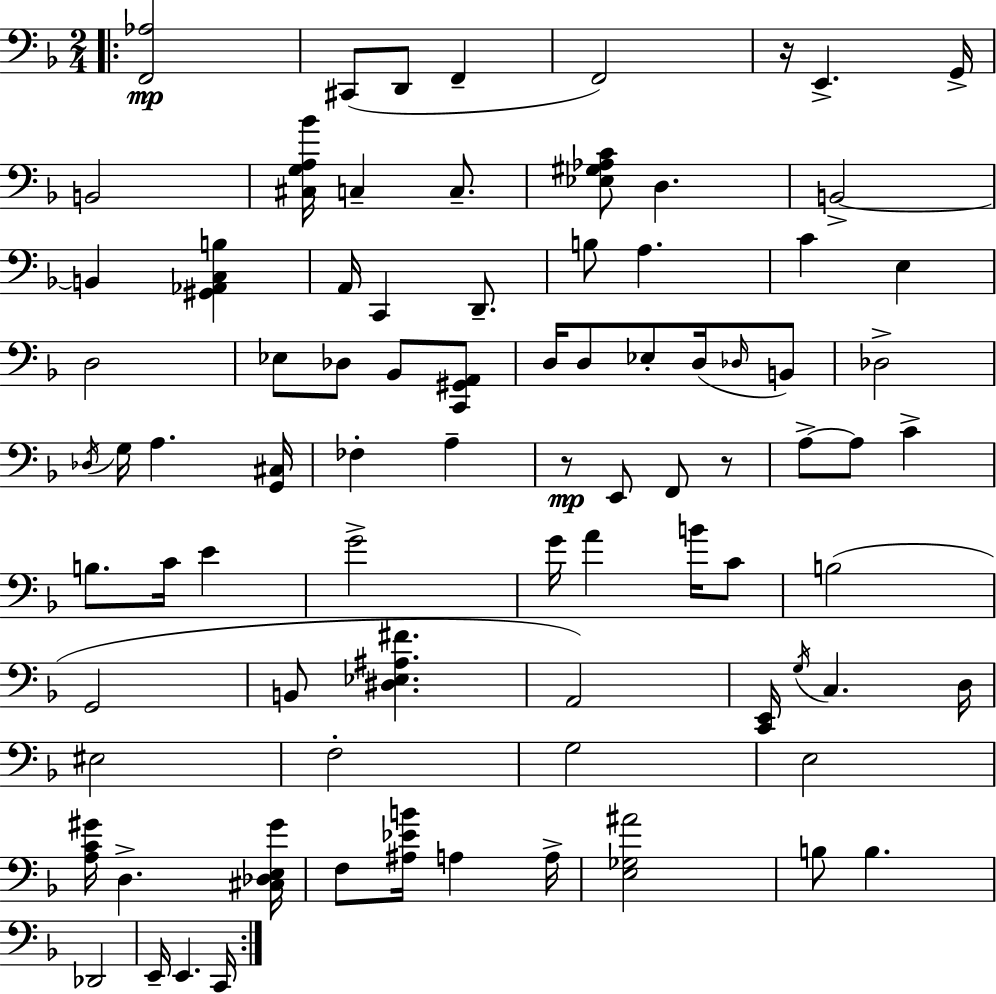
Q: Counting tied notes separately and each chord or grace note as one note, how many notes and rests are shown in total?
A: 84